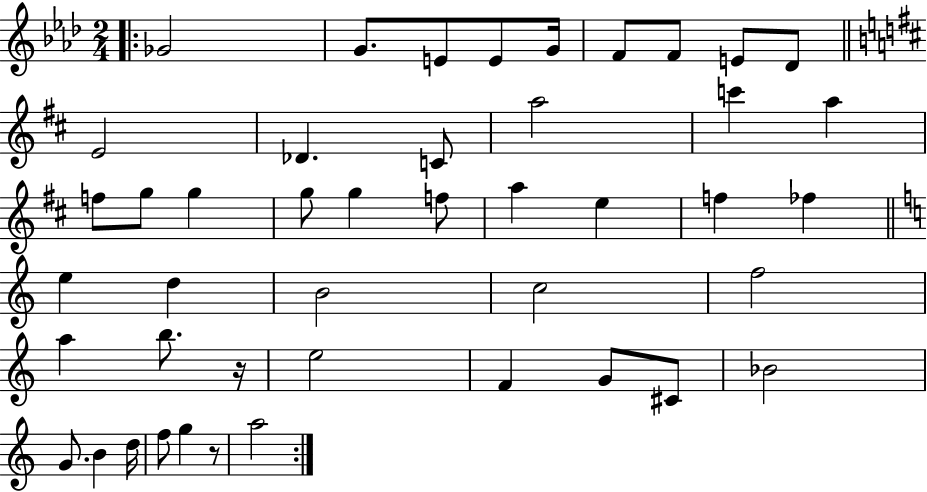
Gb4/h G4/e. E4/e E4/e G4/s F4/e F4/e E4/e Db4/e E4/h Db4/q. C4/e A5/h C6/q A5/q F5/e G5/e G5/q G5/e G5/q F5/e A5/q E5/q F5/q Fb5/q E5/q D5/q B4/h C5/h F5/h A5/q B5/e. R/s E5/h F4/q G4/e C#4/e Bb4/h G4/e. B4/q D5/s F5/e G5/q R/e A5/h